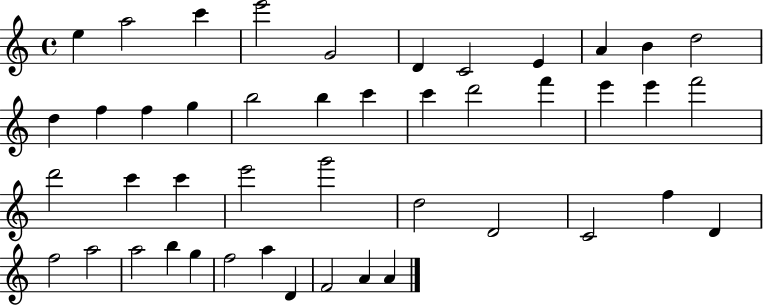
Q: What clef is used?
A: treble